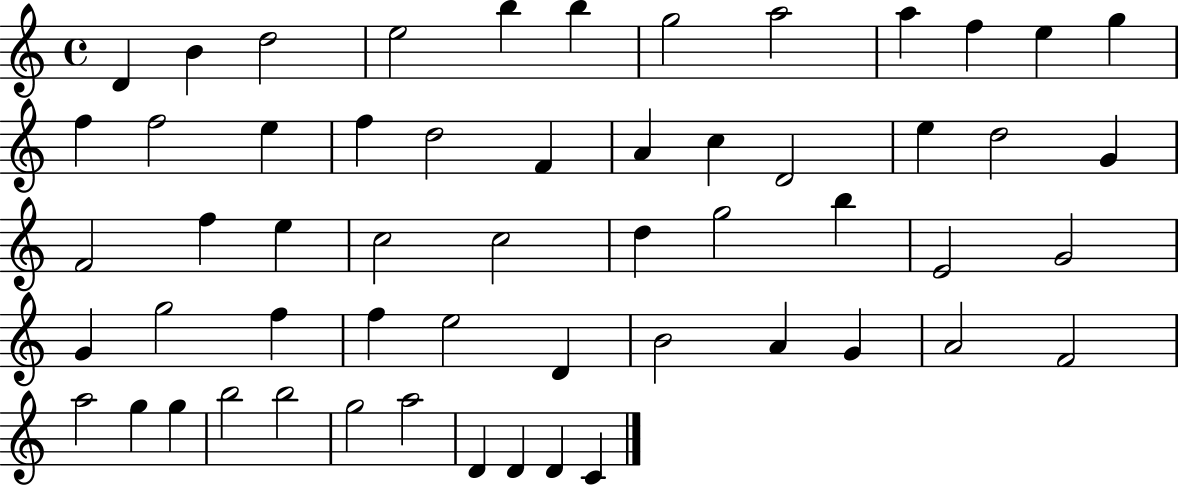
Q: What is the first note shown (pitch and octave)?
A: D4